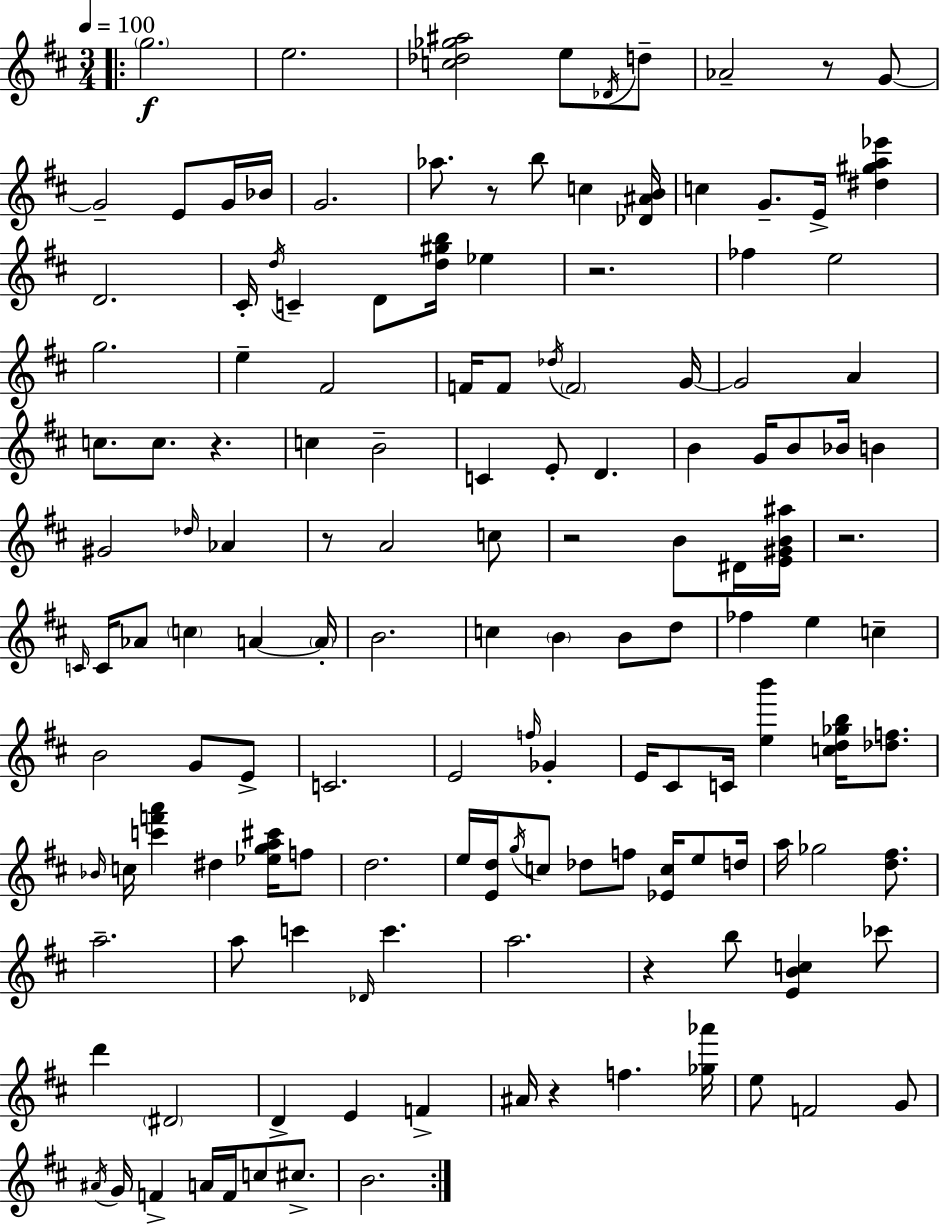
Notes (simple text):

G5/h. E5/h. [C5,Db5,Gb5,A#5]/h E5/e {Db4/s} D5/e Ab4/h R/e G4/e G4/h E4/e G4/s Bb4/s G4/h. Ab5/e. R/e B5/e C5/q [Db4,A#4,B4]/s C5/q G4/e. E4/s [D#5,G#5,A5,Eb6]/q D4/h. C#4/s {D5/s} C4/q D4/e [D5,G#5,B5]/s Eb5/q R/h. Fb5/q E5/h G5/h. E5/q F#4/h F4/s F4/e {Db5/s} F4/h G4/s G4/h A4/q C5/e. C5/e. R/q. C5/q B4/h C4/q E4/e D4/q. B4/q G4/s B4/e Bb4/s B4/q G#4/h {Db5/s} Ab4/q R/e A4/h C5/e R/h B4/e D#4/s [E4,G#4,B4,A#5]/s R/h. {C4/s} C4/s Ab4/e C5/q A4/q A4/s B4/h. C5/q B4/q B4/e D5/e Fb5/q E5/q C5/q B4/h G4/e E4/e C4/h. E4/h {F5/s} Gb4/q E4/s C#4/e C4/s [E5,B6]/q [C5,D5,Gb5,B5]/s [Db5,F5]/e. {Bb4/s} C5/s [C6,F6,A6]/q D#5/q [Eb5,G5,A5,C#6]/s F5/e D5/h. E5/s [E4,D5]/s {G5/s} C5/e Db5/e F5/e [Eb4,C5]/s E5/e D5/s A5/s Gb5/h [D5,F#5]/e. A5/h. A5/e C6/q {Db4/s} C6/q. A5/h. R/q B5/e [E4,B4,C5]/q Cb6/e D6/q D#4/h D4/q E4/q F4/q A#4/s R/q F5/q. [Gb5,Ab6]/s E5/e F4/h G4/e {A#4/s} G4/s F4/q A4/s F4/s C5/e C#5/e. B4/h.